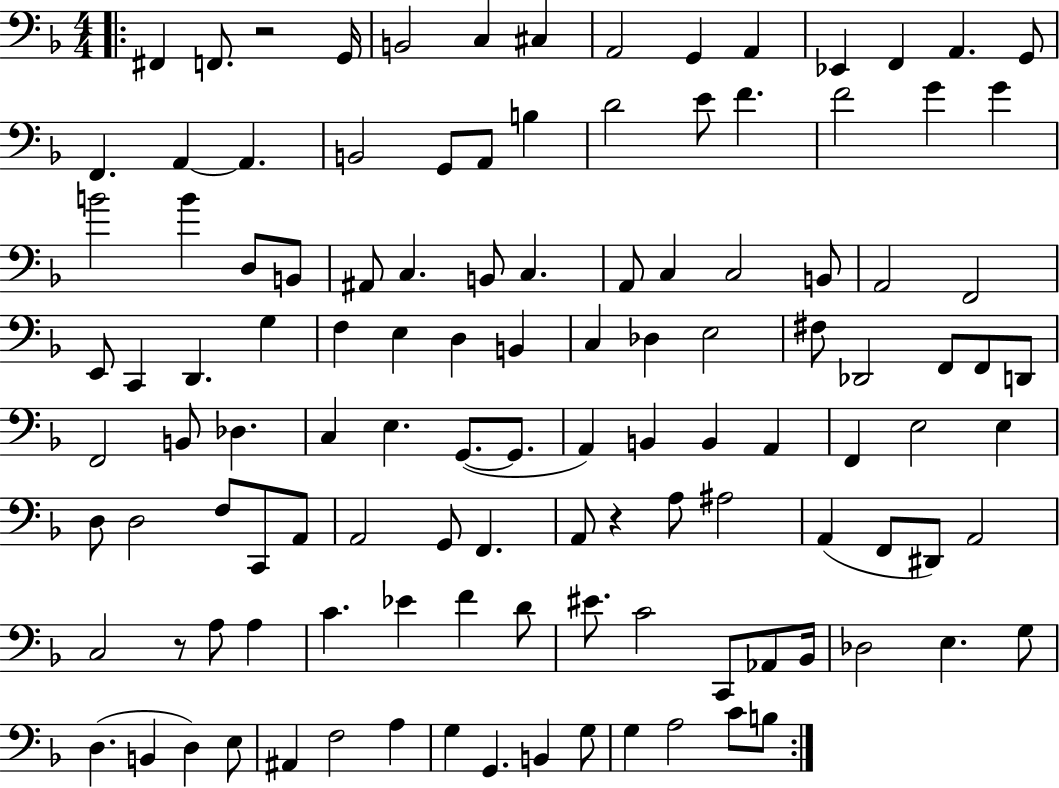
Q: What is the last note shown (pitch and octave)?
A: B3